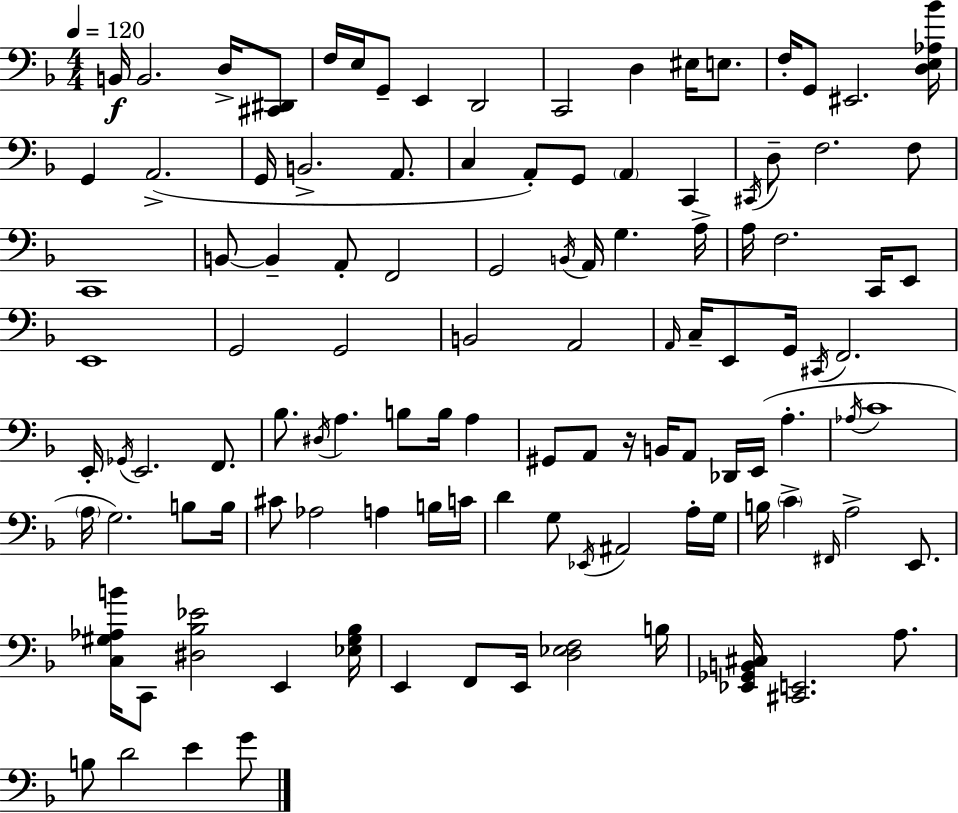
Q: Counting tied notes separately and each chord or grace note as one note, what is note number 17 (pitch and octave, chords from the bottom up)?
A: [D3,E3,Ab3,Bb4]